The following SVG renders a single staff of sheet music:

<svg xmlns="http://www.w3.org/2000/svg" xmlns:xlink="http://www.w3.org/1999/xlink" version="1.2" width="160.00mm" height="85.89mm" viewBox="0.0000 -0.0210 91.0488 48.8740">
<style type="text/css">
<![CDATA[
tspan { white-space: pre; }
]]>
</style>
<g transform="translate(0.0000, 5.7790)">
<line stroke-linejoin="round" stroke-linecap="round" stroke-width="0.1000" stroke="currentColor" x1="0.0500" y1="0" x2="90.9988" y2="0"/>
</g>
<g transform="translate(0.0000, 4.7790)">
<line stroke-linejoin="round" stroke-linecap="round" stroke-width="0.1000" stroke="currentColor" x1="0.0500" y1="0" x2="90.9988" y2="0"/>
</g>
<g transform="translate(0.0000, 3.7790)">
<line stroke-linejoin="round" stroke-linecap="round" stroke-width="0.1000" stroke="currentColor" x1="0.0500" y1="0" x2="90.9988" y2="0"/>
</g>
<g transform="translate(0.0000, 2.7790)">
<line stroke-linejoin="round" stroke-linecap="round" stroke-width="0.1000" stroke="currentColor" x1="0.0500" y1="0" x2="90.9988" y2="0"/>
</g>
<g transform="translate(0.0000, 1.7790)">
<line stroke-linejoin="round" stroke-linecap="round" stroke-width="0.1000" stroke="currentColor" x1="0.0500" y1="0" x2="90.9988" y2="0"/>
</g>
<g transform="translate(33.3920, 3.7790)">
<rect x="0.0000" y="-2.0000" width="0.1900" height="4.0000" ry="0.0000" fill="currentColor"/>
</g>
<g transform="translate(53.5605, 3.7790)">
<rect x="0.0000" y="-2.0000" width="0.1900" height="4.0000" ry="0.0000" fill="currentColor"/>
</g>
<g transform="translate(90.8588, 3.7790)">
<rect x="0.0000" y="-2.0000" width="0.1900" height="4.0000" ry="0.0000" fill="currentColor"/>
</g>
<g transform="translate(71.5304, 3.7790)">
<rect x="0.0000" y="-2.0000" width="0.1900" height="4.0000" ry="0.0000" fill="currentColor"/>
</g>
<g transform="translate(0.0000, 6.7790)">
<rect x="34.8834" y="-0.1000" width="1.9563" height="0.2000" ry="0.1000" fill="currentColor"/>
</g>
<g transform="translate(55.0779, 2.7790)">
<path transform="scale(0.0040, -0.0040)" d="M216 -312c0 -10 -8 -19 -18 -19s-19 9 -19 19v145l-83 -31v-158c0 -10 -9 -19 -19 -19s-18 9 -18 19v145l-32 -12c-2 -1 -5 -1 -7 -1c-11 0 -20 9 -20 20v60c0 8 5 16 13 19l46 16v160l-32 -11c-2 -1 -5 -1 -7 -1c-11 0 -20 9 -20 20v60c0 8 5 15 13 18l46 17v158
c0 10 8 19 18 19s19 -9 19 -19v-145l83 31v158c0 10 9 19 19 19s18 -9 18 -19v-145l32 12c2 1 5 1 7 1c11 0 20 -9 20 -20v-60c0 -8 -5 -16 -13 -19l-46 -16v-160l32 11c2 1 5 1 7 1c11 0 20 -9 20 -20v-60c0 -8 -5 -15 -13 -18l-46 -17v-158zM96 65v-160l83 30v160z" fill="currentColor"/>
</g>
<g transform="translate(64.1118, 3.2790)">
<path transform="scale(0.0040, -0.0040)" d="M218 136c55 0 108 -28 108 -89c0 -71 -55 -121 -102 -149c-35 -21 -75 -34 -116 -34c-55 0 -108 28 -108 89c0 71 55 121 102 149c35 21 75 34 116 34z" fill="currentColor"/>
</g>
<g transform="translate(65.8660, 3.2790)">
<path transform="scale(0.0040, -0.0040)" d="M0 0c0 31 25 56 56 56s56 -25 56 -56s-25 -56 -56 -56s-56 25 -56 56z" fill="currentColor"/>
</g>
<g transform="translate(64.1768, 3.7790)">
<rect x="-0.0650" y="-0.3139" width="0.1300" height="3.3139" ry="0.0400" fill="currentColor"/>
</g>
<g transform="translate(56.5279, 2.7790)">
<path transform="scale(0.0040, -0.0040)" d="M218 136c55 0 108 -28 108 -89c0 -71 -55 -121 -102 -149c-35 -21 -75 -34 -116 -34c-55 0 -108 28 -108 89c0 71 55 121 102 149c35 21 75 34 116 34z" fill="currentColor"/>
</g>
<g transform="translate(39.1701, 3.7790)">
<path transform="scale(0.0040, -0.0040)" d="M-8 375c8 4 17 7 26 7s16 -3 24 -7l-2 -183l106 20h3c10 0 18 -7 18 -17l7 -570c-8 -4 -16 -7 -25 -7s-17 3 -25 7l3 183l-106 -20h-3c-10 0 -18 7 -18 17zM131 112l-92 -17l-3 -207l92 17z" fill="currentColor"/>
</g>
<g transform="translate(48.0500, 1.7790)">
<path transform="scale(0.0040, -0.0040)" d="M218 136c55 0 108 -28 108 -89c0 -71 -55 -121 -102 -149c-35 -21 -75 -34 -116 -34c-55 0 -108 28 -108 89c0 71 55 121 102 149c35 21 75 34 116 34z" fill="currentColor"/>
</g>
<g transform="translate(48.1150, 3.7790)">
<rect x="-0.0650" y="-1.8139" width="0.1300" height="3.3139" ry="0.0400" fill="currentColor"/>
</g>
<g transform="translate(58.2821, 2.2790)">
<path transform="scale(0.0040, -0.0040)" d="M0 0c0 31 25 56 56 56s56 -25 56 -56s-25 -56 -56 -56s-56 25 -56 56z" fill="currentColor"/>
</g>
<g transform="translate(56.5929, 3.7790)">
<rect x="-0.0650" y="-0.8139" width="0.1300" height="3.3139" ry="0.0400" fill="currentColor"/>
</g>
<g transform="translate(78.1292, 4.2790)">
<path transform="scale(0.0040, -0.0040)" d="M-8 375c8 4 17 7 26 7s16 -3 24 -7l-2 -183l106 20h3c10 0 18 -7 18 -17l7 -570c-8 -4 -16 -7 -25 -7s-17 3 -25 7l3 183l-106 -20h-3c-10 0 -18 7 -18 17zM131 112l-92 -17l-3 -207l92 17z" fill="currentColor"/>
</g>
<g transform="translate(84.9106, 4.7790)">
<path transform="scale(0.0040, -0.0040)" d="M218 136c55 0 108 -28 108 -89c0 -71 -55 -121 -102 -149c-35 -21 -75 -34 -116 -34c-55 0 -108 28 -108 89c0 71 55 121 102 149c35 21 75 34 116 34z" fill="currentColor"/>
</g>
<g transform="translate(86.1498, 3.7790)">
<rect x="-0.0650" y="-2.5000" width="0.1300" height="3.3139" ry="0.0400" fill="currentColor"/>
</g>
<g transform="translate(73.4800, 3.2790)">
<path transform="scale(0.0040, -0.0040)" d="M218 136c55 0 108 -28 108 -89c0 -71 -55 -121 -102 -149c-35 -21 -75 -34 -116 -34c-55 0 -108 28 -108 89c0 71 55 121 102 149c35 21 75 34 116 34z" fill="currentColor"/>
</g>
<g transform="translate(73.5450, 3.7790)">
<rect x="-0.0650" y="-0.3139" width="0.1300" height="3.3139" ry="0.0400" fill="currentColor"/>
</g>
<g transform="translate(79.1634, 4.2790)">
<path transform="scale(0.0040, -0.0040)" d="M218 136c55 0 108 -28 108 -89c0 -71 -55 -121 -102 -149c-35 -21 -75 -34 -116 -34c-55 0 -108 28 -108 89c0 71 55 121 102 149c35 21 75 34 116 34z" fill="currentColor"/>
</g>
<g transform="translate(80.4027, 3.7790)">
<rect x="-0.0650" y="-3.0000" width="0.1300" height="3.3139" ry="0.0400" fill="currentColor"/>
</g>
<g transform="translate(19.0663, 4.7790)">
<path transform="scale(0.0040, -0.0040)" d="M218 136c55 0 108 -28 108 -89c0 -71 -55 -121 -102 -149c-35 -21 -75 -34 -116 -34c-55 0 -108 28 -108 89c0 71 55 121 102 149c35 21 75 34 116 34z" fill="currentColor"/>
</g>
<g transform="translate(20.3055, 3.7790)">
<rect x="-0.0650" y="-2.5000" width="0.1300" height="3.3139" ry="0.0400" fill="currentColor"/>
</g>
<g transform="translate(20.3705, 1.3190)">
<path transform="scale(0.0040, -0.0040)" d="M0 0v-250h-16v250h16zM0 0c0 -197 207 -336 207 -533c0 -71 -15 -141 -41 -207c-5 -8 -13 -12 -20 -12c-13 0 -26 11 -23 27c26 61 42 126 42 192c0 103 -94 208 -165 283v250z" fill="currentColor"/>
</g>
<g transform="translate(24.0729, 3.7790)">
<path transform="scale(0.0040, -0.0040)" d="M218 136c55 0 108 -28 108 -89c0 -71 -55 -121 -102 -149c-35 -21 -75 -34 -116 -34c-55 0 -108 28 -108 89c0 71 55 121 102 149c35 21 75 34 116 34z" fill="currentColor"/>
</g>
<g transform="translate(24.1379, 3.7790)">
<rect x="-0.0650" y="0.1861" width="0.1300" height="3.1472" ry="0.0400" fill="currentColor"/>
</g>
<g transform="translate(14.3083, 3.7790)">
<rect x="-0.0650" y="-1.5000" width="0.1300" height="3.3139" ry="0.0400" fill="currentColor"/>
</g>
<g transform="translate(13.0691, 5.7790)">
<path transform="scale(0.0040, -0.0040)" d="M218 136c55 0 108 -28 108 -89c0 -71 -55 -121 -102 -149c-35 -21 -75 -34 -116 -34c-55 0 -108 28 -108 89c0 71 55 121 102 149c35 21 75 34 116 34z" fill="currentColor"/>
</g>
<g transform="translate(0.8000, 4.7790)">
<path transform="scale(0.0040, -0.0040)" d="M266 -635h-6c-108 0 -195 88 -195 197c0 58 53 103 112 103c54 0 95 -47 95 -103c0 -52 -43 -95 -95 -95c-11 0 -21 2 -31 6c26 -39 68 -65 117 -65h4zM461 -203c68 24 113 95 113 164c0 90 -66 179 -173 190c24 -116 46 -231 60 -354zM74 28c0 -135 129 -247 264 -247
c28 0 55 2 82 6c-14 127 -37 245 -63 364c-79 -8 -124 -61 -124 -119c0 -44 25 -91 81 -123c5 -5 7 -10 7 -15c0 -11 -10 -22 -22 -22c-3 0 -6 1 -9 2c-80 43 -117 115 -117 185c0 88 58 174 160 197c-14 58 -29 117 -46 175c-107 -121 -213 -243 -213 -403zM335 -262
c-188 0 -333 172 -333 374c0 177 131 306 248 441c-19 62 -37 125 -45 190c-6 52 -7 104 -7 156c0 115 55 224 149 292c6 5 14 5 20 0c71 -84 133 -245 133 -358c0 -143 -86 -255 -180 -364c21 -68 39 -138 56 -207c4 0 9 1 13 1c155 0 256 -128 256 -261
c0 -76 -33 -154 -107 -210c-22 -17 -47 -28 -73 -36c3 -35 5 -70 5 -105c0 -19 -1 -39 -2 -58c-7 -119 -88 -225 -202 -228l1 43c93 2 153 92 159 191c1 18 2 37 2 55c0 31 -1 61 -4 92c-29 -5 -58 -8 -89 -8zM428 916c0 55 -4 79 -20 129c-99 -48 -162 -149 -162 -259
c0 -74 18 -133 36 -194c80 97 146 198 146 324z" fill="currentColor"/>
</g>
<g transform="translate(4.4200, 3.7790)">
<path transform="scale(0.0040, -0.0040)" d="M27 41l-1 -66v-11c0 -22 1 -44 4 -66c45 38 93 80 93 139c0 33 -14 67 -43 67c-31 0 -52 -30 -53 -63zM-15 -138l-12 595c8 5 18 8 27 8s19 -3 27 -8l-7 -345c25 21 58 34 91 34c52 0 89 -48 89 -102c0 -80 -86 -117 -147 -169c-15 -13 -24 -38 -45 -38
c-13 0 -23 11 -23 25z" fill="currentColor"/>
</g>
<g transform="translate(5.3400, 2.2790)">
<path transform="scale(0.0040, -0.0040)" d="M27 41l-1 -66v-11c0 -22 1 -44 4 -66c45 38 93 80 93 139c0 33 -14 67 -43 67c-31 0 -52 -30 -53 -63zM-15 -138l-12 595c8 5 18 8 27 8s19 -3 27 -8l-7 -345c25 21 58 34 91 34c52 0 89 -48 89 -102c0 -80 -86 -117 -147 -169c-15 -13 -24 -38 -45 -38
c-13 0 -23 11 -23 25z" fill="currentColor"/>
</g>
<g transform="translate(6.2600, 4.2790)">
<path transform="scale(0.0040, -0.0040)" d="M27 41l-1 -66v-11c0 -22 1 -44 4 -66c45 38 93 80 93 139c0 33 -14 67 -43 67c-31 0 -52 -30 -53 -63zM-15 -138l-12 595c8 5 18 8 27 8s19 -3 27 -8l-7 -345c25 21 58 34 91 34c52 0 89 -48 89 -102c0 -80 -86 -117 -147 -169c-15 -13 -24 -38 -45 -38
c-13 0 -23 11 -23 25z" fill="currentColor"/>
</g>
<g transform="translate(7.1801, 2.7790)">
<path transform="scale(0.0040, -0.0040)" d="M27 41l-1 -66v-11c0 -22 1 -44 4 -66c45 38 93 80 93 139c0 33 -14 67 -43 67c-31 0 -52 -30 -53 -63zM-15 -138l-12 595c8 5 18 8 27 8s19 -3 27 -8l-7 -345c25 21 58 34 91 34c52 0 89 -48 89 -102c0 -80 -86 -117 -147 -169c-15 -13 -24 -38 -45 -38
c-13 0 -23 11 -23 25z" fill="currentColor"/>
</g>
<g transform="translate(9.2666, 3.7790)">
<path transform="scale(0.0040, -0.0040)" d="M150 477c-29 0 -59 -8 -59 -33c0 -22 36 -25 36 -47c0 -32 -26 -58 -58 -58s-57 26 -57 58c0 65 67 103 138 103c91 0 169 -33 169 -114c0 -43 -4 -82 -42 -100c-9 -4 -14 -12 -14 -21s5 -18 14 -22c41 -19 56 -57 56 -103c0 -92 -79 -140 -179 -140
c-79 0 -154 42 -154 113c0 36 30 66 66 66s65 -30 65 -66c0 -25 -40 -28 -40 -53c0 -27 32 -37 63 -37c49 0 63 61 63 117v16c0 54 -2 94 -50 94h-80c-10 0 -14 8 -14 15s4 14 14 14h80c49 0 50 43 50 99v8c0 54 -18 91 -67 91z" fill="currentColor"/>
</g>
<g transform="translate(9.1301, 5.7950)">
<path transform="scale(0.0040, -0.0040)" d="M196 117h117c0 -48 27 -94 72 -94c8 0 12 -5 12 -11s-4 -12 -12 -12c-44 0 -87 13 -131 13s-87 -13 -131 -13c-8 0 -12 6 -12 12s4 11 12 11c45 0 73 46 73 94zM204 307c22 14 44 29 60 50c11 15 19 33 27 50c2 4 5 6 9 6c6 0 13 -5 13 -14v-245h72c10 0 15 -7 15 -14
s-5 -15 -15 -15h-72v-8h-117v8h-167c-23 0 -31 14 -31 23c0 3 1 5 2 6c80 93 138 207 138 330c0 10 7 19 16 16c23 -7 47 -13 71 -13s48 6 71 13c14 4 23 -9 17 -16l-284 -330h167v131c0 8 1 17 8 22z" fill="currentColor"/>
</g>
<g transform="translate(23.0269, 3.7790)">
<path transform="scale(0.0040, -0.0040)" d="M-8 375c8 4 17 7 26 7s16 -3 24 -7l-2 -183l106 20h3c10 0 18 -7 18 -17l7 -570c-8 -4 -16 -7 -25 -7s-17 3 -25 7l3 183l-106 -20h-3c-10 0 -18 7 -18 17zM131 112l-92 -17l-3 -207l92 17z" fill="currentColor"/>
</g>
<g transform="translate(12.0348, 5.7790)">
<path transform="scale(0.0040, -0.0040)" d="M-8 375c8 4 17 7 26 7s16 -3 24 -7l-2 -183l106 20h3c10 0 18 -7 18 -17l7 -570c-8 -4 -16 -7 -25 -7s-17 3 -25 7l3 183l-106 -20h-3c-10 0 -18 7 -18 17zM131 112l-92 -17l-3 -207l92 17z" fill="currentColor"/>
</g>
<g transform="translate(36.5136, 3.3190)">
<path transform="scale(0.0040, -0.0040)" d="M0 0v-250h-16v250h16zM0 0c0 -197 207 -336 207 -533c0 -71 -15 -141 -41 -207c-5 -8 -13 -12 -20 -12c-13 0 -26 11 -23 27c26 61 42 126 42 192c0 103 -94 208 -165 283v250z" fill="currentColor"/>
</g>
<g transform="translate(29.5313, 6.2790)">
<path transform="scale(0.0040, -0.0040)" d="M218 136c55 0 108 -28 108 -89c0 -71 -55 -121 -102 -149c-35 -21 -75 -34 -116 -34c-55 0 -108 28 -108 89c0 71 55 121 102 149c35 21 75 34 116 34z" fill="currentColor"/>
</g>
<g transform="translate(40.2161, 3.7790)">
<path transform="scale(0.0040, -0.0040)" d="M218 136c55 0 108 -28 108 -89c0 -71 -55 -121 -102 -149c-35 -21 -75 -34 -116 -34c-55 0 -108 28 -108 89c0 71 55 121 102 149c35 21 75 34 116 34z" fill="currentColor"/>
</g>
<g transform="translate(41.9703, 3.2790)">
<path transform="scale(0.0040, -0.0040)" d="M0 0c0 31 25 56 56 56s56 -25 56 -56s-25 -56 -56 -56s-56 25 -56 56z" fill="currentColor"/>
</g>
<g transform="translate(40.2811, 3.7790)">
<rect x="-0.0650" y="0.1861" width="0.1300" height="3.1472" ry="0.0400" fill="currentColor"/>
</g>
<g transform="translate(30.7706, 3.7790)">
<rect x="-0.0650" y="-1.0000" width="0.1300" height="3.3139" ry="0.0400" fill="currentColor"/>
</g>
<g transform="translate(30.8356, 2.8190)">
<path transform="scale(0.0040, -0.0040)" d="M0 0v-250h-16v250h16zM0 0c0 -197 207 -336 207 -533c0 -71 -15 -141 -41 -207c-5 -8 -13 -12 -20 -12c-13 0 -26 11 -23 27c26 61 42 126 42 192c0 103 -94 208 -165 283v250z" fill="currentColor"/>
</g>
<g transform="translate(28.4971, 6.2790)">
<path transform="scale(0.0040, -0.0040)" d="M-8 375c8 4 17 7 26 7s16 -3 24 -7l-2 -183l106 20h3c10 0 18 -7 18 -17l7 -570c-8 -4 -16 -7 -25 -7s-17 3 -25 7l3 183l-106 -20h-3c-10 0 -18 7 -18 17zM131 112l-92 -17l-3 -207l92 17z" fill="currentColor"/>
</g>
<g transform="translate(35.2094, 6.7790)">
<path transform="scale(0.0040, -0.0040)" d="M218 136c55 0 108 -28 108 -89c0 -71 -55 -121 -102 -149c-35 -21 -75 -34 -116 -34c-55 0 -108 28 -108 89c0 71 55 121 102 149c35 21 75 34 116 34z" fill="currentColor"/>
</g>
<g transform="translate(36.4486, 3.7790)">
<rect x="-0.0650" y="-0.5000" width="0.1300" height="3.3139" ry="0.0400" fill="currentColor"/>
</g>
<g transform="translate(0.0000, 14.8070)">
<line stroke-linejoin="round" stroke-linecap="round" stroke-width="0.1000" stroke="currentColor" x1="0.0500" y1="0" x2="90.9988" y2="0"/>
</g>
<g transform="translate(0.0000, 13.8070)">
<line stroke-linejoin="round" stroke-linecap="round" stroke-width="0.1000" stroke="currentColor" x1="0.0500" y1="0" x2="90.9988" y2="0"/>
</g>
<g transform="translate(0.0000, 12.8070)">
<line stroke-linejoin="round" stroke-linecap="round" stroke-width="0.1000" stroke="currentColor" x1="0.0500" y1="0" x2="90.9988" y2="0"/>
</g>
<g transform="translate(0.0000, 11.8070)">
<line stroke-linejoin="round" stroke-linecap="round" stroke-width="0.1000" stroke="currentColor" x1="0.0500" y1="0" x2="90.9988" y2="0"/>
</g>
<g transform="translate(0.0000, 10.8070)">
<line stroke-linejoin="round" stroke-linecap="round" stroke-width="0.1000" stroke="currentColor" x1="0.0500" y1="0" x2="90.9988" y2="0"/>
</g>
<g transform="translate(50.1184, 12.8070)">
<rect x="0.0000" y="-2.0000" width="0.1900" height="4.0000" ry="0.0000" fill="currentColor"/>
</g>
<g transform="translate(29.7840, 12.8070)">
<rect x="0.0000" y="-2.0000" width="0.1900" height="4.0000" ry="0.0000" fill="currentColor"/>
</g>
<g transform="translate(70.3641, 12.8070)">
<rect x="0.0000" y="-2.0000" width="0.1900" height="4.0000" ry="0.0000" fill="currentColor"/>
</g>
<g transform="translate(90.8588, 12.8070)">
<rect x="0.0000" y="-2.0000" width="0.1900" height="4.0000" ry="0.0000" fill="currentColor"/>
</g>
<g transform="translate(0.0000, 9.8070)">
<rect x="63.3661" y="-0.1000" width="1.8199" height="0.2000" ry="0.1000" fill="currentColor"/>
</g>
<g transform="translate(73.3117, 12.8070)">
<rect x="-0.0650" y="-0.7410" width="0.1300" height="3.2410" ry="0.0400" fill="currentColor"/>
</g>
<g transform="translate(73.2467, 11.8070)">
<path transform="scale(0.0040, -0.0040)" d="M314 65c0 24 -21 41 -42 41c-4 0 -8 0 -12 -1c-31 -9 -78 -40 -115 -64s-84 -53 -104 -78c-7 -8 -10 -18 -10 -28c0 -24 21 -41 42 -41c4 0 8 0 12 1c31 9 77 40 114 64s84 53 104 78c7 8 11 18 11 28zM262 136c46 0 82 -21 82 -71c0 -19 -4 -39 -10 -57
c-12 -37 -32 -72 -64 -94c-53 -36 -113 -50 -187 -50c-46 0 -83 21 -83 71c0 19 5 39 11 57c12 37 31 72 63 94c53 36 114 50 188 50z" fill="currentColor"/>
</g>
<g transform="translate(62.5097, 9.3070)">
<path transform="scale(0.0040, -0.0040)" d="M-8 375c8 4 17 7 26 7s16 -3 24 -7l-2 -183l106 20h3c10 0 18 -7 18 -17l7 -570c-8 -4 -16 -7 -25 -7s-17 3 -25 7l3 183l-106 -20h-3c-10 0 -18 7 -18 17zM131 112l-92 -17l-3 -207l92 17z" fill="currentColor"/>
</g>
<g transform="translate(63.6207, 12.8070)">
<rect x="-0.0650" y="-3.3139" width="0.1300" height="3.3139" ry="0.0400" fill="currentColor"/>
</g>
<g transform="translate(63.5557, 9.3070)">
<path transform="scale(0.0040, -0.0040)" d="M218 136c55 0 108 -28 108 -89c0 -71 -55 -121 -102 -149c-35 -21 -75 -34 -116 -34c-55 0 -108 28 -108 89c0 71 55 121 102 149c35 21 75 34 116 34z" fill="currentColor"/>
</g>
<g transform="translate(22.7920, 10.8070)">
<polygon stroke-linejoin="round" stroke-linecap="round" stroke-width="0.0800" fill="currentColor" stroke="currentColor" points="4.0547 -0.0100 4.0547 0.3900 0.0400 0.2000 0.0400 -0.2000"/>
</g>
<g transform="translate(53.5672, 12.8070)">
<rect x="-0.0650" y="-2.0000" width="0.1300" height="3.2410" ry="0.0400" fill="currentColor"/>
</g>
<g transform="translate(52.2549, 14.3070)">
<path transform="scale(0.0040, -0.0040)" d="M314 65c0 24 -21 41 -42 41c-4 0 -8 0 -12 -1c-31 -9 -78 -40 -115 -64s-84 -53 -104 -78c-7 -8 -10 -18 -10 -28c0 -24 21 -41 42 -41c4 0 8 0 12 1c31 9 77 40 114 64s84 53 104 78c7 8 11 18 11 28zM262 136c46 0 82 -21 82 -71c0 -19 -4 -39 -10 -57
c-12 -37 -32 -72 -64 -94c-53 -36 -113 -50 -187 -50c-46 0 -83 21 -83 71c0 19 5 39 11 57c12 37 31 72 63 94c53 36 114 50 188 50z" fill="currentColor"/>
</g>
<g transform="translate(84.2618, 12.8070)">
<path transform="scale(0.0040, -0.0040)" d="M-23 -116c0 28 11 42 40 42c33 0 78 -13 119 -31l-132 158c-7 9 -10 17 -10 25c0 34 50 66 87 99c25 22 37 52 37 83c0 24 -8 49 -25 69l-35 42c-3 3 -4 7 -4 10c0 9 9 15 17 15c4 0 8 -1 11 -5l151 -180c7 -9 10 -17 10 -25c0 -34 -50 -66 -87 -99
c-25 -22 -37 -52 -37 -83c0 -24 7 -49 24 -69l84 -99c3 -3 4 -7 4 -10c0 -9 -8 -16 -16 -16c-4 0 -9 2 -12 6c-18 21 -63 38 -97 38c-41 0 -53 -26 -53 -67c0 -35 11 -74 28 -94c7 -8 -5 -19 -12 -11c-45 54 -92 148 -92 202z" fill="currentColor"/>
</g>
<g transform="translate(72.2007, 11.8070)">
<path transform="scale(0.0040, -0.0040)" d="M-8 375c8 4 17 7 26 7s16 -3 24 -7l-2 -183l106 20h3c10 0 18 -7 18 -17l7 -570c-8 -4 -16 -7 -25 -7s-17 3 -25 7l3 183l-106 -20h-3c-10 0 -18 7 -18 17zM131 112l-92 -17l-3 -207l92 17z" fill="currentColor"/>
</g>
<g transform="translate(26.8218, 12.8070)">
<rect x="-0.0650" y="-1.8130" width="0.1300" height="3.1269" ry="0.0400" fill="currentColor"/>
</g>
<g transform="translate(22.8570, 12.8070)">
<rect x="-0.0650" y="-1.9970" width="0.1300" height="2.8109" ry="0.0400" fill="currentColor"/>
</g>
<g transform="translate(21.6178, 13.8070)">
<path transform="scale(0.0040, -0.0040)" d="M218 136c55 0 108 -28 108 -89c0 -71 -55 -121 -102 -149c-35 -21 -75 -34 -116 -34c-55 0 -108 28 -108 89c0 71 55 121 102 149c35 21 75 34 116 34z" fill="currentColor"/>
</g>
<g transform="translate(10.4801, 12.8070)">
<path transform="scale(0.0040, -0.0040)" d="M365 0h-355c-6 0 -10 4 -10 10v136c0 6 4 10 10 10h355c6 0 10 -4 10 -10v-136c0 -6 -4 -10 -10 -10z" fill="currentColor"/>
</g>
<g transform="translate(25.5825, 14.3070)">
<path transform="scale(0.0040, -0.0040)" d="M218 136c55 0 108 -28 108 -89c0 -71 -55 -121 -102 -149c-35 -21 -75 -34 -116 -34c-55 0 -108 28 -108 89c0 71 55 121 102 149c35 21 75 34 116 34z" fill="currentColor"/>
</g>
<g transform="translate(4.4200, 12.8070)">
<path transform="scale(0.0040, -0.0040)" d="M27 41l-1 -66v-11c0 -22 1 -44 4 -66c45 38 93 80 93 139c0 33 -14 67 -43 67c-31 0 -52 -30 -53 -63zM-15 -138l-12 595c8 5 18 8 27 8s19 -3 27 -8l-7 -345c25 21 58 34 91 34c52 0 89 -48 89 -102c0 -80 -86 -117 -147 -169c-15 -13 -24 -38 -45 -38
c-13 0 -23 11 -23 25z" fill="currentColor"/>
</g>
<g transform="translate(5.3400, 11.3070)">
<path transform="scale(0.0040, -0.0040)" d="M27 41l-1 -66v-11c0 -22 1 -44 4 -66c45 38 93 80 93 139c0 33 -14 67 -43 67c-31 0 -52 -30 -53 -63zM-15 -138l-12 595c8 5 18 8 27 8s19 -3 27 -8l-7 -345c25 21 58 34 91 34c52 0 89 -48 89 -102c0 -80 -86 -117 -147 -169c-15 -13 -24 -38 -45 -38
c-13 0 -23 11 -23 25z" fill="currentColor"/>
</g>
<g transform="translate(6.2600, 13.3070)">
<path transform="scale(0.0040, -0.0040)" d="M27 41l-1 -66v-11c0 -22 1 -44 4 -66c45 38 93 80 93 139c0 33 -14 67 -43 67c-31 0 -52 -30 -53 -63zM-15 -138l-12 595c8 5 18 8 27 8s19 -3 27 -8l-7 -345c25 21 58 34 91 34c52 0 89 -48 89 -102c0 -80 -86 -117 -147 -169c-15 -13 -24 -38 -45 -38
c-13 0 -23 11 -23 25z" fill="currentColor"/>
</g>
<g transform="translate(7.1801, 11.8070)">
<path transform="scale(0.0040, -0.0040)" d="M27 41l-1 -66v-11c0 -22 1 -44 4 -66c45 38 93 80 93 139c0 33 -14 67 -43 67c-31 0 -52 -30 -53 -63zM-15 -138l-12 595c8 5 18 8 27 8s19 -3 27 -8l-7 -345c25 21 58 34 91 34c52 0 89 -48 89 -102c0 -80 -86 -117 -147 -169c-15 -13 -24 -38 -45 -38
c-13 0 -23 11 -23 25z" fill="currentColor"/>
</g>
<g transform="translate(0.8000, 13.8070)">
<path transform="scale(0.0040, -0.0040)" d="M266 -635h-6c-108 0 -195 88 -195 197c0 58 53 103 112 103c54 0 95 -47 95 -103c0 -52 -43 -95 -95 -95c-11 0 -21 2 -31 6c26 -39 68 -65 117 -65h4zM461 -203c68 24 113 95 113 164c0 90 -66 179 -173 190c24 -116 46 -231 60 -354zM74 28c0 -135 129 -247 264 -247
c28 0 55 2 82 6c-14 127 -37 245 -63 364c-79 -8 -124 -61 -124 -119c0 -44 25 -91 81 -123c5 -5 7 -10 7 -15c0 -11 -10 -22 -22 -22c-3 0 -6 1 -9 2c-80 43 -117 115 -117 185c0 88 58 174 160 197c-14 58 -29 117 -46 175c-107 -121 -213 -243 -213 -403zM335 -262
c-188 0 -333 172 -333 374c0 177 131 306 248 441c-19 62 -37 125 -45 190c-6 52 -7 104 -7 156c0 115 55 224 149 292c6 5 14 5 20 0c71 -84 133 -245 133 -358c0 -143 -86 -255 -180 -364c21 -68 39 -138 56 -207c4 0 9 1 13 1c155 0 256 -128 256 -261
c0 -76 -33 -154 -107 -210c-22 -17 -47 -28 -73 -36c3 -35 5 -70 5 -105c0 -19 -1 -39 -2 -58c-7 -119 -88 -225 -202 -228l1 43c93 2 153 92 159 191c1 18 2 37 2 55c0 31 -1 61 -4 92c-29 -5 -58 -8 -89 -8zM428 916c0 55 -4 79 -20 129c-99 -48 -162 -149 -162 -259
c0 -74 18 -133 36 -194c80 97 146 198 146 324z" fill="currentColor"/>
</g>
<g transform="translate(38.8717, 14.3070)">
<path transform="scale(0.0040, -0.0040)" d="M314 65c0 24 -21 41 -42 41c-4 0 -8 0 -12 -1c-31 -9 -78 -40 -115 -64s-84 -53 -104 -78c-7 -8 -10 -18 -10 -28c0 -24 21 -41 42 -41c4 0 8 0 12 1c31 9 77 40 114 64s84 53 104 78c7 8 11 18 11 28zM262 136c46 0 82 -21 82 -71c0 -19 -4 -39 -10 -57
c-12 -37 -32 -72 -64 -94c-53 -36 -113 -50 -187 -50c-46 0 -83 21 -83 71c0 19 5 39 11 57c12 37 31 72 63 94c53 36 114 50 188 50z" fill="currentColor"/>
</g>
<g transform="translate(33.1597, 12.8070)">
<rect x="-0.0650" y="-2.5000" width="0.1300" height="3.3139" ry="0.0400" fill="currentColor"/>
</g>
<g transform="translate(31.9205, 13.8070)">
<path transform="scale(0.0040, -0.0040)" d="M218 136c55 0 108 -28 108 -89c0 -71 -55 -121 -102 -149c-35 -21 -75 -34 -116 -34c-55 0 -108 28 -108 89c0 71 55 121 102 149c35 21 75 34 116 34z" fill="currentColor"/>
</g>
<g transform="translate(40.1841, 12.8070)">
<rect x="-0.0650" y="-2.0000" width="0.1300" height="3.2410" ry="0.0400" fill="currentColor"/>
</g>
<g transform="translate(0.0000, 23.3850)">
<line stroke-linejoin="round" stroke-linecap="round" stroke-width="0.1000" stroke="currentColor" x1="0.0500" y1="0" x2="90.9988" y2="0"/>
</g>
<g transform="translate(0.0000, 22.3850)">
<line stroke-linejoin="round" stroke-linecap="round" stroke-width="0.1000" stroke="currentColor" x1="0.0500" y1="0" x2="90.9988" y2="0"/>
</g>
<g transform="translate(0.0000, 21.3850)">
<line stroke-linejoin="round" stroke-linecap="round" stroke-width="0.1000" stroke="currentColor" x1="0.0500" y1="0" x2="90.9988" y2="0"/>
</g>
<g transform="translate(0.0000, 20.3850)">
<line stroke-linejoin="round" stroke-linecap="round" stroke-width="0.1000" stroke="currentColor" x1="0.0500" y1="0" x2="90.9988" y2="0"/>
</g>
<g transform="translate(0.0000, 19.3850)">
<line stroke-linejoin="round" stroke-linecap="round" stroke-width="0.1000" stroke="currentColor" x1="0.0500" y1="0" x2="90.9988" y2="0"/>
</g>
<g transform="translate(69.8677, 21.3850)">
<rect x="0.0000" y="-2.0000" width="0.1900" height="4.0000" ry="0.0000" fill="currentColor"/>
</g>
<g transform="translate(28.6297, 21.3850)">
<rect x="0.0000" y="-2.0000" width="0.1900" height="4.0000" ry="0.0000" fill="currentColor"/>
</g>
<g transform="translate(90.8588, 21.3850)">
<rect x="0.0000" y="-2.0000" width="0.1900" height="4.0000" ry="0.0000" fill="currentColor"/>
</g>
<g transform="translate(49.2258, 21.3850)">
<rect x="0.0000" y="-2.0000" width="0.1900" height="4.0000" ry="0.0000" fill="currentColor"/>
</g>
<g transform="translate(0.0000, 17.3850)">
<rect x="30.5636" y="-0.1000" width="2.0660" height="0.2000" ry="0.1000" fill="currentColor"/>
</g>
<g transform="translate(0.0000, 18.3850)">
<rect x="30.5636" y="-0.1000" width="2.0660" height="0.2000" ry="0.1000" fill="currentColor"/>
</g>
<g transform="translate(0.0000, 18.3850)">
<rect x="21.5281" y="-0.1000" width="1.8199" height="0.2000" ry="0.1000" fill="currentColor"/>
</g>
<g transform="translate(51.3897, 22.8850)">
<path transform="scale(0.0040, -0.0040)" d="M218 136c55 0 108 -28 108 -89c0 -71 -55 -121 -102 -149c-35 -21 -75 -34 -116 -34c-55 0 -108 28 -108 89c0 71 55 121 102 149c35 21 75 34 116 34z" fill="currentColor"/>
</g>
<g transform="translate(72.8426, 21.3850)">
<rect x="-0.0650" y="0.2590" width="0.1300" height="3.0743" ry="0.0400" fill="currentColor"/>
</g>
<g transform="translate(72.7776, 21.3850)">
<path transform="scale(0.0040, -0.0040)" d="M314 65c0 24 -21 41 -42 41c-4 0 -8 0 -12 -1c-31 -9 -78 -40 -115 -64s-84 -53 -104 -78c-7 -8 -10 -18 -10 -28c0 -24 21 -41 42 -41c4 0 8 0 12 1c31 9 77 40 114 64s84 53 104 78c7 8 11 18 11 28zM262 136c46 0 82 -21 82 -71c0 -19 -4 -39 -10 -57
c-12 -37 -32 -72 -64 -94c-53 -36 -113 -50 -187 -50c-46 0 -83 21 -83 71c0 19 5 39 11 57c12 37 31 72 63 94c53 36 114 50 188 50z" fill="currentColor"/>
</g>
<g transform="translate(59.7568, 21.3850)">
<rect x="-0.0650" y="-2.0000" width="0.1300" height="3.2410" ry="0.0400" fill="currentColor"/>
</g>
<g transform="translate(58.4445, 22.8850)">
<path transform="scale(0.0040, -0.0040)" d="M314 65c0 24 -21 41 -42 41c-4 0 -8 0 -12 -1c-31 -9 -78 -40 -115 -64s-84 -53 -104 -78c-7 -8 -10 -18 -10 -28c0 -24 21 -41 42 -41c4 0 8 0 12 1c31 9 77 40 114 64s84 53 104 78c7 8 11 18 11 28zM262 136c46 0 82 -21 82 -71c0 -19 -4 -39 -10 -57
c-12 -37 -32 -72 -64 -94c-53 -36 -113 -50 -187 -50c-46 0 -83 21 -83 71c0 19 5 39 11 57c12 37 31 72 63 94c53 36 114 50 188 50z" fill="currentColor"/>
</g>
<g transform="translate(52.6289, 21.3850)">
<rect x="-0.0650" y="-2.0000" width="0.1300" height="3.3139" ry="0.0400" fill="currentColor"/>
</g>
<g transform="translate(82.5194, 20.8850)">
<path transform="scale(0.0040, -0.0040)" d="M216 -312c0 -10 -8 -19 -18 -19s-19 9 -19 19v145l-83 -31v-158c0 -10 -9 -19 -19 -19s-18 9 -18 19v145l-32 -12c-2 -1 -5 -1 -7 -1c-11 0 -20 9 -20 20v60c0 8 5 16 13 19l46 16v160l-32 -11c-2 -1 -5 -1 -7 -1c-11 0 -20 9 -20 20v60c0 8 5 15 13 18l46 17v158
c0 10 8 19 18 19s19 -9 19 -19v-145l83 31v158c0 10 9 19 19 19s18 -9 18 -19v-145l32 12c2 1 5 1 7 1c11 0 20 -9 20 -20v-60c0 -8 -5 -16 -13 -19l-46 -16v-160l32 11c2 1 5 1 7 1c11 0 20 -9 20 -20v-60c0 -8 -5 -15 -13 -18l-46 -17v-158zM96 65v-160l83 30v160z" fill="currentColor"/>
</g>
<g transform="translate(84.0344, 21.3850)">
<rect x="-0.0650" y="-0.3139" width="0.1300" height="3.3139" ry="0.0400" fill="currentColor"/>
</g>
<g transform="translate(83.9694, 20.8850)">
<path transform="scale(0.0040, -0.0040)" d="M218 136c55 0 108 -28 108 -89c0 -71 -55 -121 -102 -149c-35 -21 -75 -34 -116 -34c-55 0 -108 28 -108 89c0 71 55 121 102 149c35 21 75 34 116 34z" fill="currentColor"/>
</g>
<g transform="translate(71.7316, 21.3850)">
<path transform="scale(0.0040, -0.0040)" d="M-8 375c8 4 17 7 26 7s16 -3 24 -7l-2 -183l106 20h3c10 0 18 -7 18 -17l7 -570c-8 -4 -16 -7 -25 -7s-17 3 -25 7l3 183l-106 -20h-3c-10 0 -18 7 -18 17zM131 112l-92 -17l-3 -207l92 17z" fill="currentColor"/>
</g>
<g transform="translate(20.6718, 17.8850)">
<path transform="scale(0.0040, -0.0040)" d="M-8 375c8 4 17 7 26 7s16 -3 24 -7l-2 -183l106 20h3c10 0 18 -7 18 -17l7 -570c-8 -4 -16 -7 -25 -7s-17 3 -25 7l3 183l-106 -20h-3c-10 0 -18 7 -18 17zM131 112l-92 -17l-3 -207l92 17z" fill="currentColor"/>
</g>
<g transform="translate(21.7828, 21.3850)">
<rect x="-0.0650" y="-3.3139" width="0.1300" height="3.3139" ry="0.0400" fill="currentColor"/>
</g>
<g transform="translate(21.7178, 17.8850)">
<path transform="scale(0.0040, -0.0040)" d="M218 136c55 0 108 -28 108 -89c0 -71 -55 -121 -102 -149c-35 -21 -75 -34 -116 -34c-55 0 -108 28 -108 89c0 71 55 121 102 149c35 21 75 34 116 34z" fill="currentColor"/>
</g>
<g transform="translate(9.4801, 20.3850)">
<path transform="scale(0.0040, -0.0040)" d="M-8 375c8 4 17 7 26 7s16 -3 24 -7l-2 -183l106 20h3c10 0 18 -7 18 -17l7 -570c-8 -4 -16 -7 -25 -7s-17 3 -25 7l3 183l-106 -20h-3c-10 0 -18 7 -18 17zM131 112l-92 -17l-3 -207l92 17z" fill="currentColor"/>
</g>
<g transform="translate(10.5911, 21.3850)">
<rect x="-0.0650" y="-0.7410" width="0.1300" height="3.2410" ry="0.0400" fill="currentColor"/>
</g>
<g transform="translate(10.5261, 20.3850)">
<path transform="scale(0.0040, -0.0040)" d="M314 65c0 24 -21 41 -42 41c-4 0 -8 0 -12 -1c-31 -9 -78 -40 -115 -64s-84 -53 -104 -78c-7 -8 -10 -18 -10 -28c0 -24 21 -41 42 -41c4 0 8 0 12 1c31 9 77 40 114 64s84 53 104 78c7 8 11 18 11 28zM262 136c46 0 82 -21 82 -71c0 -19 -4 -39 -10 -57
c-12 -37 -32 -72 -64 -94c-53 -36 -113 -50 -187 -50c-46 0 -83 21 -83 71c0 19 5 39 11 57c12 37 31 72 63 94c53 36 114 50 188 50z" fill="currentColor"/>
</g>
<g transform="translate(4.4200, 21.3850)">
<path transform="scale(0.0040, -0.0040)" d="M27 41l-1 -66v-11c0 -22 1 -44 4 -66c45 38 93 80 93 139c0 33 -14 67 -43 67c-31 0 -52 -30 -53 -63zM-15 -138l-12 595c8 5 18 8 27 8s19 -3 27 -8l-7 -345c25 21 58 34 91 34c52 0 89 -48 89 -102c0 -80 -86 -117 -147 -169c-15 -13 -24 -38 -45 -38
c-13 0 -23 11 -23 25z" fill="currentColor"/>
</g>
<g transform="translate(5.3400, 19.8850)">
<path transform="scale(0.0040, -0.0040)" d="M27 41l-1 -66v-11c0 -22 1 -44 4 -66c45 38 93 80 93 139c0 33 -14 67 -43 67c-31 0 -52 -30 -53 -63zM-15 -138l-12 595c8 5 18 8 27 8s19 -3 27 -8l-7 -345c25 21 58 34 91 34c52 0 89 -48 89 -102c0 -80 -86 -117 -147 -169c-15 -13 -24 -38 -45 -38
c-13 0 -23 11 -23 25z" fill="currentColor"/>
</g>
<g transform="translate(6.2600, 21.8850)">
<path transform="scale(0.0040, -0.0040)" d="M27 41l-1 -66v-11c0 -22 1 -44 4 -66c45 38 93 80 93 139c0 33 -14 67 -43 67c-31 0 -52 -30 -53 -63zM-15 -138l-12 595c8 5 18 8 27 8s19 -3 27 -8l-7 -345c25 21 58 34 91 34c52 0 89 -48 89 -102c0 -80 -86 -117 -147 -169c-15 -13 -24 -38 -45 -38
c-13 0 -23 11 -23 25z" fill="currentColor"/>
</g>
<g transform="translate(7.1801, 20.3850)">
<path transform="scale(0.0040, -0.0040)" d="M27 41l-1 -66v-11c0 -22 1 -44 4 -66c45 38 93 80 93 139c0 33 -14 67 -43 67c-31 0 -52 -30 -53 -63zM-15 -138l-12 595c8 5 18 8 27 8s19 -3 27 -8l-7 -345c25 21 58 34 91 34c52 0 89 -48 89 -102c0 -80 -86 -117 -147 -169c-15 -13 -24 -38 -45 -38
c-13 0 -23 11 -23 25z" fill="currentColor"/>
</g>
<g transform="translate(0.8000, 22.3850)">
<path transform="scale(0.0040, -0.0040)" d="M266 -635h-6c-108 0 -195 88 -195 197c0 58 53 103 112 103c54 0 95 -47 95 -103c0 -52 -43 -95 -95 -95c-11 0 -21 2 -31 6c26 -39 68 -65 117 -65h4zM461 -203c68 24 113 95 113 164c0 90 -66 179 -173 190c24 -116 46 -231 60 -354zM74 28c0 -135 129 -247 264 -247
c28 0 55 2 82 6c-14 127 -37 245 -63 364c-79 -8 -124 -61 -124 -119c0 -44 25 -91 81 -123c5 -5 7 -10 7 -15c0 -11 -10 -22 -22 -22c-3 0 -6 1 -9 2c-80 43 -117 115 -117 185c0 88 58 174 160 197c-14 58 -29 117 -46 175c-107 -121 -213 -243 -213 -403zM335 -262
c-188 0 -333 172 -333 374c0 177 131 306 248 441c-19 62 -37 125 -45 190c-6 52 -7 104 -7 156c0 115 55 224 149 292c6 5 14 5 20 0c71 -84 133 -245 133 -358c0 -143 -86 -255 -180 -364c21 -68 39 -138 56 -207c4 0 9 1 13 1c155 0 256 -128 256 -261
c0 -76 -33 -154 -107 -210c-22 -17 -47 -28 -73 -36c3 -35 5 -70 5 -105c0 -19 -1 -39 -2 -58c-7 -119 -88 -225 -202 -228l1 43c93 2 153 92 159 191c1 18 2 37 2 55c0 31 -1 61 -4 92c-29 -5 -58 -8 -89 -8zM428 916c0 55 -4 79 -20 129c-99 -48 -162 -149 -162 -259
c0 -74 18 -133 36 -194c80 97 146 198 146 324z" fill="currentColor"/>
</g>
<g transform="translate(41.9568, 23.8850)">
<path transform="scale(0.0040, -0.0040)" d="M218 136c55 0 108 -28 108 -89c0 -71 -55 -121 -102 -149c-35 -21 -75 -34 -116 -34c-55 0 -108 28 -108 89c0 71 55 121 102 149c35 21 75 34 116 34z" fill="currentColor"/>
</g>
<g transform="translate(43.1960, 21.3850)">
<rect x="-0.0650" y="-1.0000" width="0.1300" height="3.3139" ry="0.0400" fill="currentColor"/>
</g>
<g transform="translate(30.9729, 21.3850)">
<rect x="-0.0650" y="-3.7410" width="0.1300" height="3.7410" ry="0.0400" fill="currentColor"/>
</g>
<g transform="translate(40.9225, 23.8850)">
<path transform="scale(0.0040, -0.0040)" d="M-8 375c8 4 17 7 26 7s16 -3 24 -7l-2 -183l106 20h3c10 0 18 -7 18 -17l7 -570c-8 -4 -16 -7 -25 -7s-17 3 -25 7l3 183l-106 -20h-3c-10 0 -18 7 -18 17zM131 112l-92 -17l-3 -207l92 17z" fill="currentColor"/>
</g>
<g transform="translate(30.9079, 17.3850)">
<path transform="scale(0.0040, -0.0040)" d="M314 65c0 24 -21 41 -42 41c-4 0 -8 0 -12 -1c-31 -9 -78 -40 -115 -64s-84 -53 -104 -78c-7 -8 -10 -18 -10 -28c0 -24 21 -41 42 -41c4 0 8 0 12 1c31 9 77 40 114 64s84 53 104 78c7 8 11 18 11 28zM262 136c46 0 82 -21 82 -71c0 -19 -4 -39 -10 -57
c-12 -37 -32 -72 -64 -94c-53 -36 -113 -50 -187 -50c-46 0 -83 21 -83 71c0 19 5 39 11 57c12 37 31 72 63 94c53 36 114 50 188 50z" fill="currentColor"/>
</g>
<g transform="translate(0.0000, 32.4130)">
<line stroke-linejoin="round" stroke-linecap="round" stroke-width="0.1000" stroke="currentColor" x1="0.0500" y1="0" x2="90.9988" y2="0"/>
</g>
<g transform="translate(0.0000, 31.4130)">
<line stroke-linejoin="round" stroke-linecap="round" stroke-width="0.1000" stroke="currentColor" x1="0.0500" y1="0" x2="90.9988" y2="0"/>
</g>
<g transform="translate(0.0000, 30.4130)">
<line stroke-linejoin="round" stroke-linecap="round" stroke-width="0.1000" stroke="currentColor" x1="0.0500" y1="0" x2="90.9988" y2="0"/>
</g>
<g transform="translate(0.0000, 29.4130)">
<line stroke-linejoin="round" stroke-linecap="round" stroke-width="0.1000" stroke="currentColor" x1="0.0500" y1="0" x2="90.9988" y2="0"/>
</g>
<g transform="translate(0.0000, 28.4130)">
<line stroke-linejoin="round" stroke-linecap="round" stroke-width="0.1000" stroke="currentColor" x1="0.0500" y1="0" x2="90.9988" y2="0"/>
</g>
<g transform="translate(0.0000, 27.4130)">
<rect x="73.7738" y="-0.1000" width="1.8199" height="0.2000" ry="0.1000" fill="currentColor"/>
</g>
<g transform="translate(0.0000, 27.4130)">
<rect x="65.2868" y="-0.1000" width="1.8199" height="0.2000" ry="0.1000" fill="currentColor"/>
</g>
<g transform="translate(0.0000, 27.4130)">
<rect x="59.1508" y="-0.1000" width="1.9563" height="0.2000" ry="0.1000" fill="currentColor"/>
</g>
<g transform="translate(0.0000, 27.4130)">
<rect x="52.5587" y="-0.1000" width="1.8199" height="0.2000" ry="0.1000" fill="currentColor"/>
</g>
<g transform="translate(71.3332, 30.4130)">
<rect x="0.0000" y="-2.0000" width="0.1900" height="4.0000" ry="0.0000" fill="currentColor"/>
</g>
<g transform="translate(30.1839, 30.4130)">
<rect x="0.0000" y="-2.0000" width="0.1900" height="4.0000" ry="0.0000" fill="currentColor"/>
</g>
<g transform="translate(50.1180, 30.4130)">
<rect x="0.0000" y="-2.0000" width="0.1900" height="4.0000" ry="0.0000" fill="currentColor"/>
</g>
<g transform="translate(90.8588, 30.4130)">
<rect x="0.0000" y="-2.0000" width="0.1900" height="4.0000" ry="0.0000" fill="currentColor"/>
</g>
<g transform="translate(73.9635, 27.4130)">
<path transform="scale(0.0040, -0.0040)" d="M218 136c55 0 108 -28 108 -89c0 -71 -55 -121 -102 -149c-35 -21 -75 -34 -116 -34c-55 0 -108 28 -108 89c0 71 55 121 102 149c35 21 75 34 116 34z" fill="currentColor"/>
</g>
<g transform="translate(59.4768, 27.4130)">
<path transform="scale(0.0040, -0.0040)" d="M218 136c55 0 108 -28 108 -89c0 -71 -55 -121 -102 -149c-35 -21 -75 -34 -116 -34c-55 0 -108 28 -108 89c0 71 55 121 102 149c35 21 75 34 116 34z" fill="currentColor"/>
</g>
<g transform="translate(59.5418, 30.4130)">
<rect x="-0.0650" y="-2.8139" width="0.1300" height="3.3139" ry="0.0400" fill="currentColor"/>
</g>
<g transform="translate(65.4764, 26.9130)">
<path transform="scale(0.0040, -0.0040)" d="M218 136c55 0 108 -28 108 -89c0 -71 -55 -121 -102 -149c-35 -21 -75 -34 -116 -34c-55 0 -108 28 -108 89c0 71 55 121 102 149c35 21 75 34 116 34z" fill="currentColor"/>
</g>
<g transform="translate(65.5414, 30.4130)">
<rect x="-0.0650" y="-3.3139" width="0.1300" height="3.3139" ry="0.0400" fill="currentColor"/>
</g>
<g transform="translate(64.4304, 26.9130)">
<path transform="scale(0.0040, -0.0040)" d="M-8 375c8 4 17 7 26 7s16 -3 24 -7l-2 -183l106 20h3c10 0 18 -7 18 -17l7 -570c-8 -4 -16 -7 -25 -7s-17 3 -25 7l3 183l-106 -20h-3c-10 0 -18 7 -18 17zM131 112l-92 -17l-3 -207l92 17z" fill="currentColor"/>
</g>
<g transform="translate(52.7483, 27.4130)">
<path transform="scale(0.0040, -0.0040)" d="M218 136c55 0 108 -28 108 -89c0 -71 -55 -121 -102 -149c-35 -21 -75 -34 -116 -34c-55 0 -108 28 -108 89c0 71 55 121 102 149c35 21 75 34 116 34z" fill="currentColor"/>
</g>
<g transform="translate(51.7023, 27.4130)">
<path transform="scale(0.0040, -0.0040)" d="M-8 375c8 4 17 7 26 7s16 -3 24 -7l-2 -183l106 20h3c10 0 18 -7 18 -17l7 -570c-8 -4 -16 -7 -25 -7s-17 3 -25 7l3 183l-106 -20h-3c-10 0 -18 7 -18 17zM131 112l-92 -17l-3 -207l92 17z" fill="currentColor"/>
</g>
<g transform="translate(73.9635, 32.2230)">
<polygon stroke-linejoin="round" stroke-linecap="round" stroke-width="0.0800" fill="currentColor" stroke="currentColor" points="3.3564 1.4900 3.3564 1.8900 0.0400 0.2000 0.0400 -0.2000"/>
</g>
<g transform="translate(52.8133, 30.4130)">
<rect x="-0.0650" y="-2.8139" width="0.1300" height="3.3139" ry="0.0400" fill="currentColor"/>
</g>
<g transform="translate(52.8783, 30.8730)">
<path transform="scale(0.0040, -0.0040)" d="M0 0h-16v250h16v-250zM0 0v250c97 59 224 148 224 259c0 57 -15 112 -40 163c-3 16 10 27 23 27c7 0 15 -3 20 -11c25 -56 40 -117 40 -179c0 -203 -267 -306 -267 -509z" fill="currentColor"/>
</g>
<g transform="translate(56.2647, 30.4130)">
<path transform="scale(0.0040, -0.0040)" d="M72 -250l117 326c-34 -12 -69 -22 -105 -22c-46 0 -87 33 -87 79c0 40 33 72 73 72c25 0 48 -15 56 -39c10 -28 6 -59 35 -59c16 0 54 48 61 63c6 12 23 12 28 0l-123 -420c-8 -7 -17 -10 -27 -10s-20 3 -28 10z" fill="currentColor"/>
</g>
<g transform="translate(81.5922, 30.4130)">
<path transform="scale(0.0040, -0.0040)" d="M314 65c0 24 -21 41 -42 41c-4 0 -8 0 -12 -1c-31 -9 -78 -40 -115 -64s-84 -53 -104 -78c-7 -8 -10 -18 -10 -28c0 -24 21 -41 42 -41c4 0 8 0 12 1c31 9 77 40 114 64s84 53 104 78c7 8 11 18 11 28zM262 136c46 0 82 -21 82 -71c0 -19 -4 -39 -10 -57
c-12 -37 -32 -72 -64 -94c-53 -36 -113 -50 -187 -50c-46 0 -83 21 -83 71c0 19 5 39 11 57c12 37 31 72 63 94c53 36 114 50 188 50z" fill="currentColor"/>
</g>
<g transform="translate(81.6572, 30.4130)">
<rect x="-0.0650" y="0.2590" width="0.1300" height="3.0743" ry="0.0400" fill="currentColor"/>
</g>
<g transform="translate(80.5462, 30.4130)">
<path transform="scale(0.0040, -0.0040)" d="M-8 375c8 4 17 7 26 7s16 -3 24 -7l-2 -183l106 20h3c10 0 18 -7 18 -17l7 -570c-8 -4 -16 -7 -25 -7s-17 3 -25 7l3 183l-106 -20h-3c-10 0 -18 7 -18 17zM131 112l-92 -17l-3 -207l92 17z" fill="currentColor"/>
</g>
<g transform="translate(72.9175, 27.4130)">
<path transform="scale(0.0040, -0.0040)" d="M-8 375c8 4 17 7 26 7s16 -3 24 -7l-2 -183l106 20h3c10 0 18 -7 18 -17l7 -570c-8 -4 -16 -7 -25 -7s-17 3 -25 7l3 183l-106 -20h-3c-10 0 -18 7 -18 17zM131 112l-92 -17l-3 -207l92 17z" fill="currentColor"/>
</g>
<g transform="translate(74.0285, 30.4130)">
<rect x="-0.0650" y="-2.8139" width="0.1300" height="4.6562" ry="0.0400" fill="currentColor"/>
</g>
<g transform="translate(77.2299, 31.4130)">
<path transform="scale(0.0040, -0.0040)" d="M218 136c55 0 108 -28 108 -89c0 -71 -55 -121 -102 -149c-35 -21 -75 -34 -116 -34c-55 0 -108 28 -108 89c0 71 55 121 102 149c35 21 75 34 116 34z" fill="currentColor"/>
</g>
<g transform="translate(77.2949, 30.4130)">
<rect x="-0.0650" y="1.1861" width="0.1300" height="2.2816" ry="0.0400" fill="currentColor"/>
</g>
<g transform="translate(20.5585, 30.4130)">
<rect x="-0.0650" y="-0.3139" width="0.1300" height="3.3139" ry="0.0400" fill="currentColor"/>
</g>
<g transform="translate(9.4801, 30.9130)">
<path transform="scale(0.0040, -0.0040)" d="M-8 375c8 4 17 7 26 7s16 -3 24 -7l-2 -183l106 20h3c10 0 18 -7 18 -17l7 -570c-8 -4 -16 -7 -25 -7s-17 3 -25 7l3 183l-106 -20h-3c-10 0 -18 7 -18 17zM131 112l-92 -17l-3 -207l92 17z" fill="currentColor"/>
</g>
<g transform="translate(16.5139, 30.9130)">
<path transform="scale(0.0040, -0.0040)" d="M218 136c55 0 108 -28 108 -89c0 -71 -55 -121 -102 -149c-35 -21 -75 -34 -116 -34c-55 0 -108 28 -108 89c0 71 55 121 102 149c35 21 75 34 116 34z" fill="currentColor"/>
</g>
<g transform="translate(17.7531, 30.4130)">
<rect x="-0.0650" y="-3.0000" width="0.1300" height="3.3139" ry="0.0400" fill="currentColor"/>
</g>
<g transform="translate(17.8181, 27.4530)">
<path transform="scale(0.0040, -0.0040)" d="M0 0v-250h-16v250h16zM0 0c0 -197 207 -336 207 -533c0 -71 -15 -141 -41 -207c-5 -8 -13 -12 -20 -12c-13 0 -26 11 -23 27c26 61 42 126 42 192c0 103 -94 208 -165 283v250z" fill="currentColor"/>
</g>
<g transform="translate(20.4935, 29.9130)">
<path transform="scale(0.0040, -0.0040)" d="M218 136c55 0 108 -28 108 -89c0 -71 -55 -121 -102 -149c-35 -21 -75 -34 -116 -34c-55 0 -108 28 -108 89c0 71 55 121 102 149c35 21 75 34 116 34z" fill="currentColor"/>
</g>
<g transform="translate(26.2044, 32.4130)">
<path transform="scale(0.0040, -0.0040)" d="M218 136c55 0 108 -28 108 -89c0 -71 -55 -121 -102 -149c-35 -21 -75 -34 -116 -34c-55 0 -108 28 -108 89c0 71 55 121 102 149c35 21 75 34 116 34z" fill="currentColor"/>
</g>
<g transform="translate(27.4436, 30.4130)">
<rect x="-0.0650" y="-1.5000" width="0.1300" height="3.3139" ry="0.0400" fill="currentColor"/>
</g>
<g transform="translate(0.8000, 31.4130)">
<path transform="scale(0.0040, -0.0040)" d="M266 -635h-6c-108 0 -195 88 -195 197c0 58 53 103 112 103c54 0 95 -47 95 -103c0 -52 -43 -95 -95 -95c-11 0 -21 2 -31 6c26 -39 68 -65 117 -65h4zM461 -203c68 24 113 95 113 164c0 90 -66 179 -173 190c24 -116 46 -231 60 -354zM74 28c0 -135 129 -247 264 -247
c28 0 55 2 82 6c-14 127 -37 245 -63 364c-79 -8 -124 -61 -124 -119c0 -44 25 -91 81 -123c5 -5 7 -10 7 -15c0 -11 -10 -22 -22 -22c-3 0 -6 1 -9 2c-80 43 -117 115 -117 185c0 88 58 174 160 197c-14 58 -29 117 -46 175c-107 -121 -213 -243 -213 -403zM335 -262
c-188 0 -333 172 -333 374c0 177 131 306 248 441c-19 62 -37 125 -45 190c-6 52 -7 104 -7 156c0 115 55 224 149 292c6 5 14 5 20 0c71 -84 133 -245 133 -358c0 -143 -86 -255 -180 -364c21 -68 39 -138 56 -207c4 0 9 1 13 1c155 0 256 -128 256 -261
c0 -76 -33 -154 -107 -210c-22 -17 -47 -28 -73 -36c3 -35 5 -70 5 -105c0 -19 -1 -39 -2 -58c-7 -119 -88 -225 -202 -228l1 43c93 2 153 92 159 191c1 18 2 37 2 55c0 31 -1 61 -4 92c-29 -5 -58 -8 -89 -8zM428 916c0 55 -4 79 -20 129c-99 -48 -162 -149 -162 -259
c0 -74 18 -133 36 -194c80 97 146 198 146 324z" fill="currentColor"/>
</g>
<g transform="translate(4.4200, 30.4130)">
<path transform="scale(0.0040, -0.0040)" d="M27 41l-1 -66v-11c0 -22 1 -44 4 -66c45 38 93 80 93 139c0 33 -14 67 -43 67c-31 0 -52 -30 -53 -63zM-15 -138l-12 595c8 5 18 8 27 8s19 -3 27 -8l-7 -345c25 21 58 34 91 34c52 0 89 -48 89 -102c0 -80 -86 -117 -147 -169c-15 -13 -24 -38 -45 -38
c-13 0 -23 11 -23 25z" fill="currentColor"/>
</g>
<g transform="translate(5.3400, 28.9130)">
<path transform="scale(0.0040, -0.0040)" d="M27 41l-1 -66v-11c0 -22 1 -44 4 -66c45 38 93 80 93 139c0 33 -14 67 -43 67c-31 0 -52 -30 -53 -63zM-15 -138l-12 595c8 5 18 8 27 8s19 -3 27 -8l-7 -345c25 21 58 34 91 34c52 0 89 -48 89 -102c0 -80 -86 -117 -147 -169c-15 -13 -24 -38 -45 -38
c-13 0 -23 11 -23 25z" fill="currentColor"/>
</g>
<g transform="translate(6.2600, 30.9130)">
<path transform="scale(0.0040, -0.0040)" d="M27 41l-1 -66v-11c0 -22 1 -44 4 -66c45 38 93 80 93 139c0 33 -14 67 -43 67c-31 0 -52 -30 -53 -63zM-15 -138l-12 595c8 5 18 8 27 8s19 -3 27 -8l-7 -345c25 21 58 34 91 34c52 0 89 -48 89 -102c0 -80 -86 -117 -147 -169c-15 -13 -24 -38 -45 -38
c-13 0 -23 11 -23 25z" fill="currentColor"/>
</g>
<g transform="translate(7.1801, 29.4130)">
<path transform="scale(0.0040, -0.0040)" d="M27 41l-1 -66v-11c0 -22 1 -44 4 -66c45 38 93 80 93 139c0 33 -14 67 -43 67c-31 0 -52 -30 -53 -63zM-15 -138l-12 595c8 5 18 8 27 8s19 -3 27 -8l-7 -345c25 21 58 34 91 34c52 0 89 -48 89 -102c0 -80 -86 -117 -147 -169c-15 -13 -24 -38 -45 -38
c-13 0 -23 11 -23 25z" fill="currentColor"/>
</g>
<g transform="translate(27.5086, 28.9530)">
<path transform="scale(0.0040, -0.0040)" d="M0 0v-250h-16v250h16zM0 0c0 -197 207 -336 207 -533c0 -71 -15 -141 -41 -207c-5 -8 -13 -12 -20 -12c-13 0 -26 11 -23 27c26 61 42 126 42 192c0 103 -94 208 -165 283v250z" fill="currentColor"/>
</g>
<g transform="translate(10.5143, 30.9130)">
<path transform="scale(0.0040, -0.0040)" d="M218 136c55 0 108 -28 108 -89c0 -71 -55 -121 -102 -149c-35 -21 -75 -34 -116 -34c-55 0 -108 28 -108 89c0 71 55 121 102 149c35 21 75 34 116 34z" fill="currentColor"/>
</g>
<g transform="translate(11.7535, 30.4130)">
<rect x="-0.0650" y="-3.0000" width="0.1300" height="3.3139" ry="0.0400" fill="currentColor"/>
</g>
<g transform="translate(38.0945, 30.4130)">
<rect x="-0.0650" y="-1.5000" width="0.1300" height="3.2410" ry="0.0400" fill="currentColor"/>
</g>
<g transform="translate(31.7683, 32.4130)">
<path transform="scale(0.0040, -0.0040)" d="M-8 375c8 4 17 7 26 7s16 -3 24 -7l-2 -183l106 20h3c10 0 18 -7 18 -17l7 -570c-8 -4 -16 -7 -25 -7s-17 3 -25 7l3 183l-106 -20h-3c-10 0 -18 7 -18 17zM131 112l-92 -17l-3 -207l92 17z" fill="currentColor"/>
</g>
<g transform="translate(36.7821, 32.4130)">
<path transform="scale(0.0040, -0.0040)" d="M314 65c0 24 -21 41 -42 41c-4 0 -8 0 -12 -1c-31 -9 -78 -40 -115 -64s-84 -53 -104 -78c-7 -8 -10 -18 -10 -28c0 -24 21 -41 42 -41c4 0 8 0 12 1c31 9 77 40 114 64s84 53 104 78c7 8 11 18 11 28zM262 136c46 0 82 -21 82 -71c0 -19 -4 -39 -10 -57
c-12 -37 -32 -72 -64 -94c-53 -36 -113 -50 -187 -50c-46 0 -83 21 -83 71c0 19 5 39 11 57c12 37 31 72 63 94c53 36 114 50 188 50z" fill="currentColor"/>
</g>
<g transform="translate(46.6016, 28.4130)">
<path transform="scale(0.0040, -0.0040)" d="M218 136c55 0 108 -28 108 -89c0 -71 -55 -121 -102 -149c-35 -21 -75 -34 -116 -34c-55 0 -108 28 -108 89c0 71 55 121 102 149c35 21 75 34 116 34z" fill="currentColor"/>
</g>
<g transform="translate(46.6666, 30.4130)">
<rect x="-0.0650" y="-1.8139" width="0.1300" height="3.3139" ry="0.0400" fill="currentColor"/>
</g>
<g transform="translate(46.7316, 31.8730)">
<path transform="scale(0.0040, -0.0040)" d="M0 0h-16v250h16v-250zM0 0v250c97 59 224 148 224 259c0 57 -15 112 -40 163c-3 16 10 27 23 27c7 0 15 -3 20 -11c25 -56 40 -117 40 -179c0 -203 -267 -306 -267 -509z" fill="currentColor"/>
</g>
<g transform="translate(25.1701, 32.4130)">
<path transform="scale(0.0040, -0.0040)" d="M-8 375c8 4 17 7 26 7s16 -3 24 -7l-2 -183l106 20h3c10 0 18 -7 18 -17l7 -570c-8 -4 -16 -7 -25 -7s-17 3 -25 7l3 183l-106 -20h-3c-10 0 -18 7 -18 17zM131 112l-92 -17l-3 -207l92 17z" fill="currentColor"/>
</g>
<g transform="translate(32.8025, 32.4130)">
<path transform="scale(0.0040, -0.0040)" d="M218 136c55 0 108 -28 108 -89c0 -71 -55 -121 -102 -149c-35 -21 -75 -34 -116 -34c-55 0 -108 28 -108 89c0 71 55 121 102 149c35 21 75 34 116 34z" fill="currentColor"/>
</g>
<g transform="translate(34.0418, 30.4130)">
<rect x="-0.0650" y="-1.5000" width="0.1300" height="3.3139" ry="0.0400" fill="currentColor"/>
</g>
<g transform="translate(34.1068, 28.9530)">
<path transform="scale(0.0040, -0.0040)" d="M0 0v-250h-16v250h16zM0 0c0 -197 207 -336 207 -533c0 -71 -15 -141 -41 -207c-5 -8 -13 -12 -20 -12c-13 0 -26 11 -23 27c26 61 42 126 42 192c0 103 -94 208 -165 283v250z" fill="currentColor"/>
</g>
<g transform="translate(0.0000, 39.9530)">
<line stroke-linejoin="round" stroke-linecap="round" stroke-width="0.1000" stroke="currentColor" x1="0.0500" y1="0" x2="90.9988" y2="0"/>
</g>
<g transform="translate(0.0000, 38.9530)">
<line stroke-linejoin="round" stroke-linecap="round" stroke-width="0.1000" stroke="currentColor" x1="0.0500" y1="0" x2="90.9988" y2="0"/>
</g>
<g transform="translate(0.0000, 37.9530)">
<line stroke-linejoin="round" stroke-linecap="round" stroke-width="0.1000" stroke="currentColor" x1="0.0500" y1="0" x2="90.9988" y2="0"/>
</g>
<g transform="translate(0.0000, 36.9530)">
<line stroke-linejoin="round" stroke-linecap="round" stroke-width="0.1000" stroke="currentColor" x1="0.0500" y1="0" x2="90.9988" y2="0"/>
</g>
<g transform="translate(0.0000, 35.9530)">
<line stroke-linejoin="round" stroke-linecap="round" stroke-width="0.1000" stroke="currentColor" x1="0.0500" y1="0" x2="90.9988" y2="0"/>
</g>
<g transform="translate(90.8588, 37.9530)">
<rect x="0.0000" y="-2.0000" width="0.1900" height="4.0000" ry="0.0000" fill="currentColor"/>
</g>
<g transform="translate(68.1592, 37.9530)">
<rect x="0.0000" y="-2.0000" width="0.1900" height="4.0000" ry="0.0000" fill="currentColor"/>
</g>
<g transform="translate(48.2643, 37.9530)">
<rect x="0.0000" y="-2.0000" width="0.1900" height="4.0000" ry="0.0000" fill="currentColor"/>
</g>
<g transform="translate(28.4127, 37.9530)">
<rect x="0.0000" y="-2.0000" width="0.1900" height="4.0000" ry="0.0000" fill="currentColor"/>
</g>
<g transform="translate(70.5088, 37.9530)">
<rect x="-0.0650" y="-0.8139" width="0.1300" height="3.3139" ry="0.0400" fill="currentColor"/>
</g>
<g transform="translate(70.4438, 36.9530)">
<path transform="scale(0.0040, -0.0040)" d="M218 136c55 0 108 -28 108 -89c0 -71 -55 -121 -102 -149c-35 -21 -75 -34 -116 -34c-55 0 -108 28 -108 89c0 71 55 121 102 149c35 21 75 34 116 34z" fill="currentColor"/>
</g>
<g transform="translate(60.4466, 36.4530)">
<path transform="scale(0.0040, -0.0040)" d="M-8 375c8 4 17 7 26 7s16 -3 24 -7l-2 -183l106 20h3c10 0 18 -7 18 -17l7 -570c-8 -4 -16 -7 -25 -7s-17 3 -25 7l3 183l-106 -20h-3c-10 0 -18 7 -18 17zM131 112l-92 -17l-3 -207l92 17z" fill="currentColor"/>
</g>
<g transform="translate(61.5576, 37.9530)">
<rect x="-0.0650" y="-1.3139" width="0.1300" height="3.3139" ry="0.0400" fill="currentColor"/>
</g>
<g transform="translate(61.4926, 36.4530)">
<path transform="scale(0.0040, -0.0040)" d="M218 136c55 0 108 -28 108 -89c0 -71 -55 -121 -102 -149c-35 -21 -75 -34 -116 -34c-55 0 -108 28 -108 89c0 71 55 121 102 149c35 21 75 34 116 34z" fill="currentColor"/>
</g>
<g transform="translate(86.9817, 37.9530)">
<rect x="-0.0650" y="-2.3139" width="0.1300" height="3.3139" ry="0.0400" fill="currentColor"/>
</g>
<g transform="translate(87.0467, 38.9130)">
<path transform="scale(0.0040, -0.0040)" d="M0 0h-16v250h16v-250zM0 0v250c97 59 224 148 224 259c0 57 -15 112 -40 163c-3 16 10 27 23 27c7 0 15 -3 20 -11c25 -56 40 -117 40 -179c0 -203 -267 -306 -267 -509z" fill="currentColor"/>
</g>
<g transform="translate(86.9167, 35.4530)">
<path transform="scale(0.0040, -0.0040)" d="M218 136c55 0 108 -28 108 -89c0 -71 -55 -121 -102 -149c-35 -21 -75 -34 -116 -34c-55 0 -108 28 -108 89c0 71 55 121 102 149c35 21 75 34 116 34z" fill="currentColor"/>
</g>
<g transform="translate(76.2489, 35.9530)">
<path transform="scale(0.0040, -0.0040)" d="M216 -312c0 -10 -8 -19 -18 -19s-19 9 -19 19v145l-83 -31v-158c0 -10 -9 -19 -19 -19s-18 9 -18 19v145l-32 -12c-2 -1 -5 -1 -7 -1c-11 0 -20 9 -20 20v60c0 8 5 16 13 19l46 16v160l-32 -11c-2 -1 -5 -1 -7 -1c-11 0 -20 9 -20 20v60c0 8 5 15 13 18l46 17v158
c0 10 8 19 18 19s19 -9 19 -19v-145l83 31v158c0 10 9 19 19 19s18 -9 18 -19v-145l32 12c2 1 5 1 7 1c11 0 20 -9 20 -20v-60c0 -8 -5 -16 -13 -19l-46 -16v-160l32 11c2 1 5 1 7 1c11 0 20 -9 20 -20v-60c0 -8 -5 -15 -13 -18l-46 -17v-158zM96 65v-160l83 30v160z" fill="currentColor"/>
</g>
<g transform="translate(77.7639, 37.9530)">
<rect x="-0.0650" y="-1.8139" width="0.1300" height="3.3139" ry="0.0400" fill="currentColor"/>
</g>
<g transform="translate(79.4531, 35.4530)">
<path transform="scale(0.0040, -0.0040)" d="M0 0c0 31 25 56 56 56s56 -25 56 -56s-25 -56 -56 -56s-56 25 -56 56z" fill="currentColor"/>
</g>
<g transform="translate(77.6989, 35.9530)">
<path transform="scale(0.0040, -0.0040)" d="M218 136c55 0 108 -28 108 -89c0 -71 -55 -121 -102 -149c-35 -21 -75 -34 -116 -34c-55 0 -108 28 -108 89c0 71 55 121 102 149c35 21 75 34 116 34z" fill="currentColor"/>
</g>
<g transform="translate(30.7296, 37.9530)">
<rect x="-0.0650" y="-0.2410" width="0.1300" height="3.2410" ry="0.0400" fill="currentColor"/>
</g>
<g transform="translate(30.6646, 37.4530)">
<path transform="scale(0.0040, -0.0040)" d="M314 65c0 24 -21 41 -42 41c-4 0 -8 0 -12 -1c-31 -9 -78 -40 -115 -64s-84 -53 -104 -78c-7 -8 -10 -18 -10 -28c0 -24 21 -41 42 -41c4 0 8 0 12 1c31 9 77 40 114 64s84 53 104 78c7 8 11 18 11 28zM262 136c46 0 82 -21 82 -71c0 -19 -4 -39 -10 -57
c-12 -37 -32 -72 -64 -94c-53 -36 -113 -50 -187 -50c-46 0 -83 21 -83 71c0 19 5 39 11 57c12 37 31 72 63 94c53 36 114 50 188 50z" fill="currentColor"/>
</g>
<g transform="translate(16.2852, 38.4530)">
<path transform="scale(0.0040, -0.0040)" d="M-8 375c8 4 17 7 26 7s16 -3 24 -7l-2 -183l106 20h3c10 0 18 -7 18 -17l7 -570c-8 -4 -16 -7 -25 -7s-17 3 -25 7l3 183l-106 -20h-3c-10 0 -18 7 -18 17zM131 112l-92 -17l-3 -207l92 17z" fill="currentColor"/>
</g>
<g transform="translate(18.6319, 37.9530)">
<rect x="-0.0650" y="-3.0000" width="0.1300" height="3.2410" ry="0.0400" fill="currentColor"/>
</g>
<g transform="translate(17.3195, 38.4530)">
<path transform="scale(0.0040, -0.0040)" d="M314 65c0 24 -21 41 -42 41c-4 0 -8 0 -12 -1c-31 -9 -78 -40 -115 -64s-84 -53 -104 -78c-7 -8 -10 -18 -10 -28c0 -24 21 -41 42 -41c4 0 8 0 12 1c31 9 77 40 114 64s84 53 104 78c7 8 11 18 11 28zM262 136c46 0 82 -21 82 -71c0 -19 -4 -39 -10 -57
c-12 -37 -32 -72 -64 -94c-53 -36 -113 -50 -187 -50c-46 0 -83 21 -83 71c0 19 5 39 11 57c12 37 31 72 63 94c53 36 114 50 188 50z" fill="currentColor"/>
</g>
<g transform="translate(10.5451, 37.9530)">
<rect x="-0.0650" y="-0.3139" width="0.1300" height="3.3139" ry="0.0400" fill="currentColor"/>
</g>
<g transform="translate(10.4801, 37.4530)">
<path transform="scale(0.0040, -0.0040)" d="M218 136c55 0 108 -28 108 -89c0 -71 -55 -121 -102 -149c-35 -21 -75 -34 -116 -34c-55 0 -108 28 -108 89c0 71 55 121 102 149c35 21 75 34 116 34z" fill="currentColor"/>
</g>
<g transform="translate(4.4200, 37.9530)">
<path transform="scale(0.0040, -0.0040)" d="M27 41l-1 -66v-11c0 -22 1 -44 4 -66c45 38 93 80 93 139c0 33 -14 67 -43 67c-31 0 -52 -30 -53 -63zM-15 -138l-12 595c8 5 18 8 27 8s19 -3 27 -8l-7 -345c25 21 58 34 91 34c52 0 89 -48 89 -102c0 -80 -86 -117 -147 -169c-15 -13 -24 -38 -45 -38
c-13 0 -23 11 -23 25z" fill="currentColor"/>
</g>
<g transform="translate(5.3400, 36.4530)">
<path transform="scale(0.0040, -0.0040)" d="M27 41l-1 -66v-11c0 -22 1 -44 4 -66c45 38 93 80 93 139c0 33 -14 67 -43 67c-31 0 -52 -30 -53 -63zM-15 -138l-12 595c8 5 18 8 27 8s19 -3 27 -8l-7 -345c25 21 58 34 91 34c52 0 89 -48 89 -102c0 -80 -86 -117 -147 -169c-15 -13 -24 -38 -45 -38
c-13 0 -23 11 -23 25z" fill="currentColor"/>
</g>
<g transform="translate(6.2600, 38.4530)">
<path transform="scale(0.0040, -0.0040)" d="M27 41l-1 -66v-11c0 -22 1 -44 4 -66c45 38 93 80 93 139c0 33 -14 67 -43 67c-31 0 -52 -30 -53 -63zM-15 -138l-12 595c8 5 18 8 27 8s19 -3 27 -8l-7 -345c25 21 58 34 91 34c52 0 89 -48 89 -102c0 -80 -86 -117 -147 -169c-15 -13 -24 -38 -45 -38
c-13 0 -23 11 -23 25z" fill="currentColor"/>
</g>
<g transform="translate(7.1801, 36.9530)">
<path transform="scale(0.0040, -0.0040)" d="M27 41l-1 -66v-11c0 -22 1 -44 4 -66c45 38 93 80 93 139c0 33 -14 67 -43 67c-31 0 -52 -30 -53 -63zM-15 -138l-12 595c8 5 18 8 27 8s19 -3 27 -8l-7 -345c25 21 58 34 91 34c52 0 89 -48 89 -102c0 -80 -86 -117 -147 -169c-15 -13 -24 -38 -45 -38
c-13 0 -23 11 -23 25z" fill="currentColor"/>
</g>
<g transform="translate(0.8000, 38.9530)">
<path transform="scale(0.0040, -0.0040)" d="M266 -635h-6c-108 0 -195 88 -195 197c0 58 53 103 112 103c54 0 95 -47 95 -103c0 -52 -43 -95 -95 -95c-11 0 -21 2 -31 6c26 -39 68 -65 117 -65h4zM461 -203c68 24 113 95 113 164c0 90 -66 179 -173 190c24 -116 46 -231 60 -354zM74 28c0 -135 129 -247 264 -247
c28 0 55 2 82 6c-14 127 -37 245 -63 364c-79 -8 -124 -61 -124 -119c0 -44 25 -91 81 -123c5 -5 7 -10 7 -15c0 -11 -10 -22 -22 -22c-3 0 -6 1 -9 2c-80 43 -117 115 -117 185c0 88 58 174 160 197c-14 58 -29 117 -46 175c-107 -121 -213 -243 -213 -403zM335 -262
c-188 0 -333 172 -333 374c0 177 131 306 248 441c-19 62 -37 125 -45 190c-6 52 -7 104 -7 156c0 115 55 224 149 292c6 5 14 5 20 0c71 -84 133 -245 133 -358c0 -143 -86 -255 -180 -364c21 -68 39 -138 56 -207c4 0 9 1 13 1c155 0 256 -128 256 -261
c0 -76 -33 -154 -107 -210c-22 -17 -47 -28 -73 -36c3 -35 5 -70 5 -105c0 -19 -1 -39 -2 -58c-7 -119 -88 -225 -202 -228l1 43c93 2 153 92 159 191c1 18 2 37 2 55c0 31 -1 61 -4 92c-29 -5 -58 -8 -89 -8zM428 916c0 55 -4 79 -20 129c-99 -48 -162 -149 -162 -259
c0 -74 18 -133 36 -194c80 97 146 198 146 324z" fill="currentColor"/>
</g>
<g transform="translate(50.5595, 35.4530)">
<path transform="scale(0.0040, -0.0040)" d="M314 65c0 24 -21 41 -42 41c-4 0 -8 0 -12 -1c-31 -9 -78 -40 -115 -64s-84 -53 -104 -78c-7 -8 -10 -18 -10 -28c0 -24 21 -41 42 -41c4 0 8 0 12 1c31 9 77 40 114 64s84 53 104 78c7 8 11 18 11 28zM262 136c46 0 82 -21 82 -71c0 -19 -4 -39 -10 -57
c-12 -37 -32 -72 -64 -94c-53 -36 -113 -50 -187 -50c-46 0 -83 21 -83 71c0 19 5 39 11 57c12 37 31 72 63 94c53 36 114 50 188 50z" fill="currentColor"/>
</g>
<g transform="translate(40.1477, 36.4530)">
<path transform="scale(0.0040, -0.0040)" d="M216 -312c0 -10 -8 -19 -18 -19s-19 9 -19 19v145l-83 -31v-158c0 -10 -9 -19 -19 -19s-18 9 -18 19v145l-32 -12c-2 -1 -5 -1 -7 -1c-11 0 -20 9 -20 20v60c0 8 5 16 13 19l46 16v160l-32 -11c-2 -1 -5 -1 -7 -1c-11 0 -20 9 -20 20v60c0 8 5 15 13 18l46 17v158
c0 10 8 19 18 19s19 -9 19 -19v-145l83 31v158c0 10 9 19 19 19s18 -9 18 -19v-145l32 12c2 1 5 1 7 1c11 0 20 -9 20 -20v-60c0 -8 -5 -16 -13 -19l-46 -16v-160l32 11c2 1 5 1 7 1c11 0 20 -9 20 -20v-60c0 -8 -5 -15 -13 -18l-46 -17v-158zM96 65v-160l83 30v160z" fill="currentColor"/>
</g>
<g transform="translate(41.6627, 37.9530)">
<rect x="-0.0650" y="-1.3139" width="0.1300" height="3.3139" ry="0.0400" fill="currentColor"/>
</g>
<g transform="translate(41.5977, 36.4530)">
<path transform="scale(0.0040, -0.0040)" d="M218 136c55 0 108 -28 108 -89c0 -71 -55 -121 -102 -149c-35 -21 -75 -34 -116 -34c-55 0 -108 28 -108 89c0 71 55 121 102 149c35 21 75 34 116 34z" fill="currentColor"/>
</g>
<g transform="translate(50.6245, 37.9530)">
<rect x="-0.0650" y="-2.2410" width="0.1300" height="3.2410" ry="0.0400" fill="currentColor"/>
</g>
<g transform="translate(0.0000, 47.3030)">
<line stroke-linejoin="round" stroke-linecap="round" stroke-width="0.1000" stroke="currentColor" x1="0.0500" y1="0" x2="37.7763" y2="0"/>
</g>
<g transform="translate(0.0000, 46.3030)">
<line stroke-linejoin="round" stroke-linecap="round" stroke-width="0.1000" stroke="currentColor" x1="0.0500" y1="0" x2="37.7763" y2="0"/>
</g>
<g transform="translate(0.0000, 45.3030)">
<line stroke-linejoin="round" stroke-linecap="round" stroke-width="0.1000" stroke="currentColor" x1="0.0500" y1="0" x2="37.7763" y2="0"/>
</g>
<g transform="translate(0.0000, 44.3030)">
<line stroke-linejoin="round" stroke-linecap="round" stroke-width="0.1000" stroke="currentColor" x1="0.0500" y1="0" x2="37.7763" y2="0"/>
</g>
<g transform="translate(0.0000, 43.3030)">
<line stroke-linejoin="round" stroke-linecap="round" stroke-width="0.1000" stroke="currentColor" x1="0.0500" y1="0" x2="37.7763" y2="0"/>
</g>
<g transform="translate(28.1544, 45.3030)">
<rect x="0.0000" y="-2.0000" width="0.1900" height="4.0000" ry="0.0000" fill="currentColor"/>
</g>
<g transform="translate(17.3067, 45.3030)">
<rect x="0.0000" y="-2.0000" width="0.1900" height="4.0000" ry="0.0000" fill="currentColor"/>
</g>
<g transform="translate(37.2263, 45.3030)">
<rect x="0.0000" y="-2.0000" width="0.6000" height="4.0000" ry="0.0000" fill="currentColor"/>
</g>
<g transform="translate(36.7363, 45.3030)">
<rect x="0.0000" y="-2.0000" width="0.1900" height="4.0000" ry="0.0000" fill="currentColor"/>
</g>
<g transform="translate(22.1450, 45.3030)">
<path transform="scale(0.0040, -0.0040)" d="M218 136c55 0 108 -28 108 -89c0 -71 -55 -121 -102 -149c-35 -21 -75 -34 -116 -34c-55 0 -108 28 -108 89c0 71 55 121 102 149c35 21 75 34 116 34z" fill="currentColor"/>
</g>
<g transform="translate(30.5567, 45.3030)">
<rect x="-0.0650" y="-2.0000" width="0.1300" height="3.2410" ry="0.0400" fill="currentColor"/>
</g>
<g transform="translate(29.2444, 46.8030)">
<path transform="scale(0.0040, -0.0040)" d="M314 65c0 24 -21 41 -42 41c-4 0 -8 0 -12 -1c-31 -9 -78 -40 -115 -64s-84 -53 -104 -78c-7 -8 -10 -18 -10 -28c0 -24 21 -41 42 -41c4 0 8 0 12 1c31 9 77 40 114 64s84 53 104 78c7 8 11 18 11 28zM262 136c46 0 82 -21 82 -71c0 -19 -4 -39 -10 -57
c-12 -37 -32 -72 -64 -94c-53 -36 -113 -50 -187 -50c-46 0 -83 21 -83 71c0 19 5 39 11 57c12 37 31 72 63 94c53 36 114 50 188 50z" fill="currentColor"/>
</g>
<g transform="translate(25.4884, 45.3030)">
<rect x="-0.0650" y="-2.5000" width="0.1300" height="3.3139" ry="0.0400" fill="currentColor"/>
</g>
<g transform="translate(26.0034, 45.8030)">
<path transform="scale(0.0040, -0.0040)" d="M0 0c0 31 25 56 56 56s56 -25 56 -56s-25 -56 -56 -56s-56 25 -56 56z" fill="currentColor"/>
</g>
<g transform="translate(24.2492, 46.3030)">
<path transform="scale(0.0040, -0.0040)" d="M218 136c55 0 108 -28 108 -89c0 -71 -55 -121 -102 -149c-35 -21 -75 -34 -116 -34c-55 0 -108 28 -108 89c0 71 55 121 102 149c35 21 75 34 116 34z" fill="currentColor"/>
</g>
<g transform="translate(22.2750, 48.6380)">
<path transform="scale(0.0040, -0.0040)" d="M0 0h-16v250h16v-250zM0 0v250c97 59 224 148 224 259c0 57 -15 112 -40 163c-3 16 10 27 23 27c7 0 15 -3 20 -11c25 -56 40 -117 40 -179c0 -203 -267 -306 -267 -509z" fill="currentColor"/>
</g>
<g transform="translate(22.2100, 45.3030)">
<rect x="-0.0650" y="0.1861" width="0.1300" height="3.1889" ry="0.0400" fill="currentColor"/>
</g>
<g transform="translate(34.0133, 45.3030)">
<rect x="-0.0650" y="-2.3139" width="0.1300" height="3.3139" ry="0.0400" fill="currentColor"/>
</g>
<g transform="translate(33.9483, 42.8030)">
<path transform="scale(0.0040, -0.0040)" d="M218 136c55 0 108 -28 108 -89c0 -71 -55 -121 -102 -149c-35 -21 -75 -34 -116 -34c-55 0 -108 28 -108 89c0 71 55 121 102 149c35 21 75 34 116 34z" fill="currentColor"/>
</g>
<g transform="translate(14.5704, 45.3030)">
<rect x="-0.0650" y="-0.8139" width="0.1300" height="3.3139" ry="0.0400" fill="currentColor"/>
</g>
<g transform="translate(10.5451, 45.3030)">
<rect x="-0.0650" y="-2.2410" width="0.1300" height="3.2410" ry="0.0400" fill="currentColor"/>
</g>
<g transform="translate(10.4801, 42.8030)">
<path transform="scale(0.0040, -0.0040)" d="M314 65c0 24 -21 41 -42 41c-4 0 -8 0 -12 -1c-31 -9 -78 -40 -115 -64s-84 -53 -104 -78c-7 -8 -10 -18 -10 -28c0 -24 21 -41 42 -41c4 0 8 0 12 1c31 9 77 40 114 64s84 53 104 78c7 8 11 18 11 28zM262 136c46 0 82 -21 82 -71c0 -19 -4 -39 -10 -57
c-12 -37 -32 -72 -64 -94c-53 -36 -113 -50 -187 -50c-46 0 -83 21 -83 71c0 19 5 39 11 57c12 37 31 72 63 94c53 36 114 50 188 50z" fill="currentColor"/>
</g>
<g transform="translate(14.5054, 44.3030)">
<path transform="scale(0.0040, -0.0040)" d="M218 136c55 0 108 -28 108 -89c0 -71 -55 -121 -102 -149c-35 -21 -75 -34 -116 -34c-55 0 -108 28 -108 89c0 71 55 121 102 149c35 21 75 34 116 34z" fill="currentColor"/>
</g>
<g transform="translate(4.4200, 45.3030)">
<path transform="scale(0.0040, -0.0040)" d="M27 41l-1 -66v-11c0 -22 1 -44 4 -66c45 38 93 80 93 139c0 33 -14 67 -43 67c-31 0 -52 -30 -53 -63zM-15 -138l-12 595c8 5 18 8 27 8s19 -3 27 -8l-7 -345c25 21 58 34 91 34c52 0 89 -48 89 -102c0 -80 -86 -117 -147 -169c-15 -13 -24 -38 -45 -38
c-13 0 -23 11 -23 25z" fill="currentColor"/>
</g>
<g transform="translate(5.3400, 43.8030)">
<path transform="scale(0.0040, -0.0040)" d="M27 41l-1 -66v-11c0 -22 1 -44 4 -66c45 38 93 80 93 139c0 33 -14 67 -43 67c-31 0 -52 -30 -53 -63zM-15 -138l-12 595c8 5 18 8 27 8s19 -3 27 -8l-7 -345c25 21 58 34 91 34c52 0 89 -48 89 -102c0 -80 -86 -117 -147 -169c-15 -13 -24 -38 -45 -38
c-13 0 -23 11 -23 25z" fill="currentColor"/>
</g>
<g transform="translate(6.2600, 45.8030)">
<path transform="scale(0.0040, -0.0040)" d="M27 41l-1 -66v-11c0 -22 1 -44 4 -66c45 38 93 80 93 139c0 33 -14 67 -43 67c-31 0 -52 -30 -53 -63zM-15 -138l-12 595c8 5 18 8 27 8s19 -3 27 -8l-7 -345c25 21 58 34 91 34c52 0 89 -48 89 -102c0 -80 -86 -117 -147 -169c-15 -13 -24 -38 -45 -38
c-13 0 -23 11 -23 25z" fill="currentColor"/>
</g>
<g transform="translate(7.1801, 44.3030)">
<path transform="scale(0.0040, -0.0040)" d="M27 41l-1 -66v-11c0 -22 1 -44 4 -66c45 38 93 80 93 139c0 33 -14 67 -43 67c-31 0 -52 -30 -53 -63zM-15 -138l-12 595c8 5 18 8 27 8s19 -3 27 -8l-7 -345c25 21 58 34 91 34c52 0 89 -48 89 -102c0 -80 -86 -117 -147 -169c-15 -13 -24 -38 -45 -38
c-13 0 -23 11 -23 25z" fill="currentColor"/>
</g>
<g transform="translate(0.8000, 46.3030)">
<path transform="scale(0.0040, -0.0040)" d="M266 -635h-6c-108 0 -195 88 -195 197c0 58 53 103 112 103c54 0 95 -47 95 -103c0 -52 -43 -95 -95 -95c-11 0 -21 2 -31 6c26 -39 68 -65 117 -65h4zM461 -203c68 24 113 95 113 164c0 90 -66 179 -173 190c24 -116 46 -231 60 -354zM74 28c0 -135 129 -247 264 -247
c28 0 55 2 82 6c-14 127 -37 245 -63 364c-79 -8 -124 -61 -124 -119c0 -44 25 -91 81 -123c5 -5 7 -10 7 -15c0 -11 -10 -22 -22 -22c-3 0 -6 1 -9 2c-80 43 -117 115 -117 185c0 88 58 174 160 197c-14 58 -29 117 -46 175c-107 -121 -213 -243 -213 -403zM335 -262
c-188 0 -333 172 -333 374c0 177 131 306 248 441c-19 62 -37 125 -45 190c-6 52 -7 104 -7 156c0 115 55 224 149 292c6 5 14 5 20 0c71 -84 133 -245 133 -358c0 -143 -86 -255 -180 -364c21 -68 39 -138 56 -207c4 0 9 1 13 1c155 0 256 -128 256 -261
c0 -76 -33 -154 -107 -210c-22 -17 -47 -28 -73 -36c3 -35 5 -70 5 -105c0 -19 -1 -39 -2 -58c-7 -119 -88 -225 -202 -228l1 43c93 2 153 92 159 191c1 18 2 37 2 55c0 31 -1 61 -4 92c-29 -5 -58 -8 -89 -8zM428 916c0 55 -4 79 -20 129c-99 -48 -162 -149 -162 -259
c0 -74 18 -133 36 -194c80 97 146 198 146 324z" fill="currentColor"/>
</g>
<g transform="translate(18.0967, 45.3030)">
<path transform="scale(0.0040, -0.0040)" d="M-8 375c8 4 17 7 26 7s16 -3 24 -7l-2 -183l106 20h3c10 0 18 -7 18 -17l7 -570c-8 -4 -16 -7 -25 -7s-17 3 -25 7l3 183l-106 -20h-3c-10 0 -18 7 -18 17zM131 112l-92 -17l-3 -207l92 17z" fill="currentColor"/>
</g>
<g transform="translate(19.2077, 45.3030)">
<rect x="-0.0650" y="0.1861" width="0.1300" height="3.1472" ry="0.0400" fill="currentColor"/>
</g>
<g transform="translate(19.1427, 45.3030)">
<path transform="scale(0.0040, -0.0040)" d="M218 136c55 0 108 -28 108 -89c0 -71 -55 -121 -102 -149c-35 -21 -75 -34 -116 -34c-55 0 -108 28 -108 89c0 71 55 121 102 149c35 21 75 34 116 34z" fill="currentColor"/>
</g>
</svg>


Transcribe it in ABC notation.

X:1
T:
M:3/4
L:1/8
K:Ab
=E2 G =B2 =D | C =B3 f2 | ^d3 c3 | c2 =A2 G2 |
z4 G F | G2 F4 | F4 =b2 | =d4 z2 |
=d4 =b2 | c'4 =D2 | F2 F4 | =B4 ^c2 |
=A2 =A c2 =E | =E =E4 f | =a z =a2 =b2 | =a G =B4 |
c2 =A4 | c4 ^e2 | g4 =e2 | d2 ^f3 g |
g4 d2 | =B2 =B G3 | F4 g2 |]